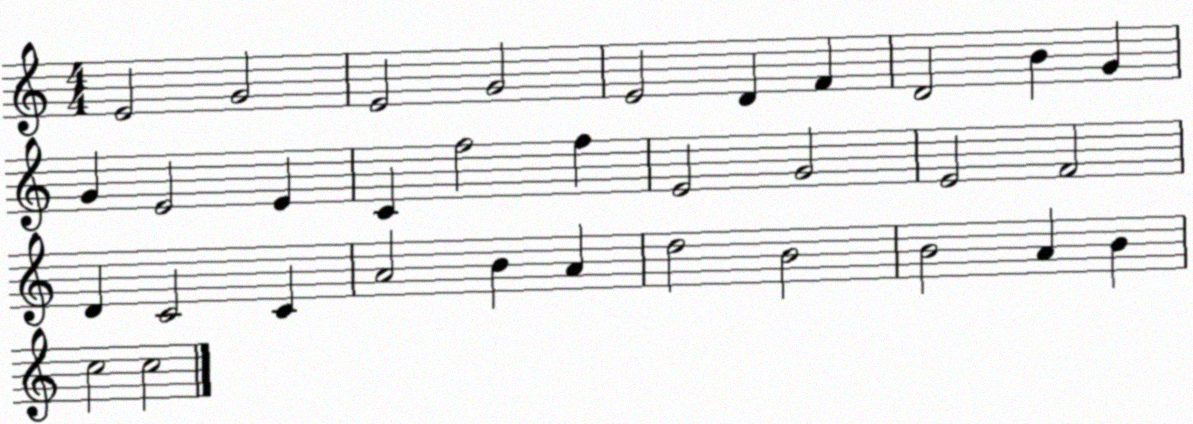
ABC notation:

X:1
T:
M:4/4
L:1/8
K:C
E4 G4 | E4 G4 | E4 D2 F2 | D4 B2 G2 |
G2 E4 E2 | C2 f4 f2 | E4 G4 | E4 F4 |
D2 C4 C2 | A4 B2 A2 | d4 B4 | B4 A2 B2 |
c4 c4 |]